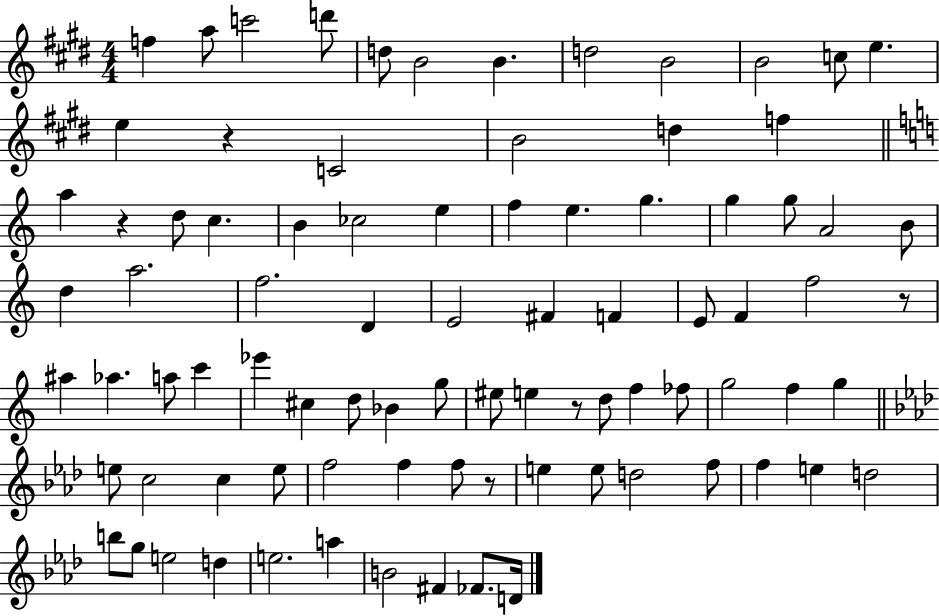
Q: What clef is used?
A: treble